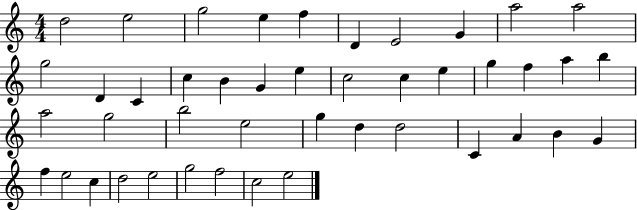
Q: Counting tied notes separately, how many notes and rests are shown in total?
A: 44